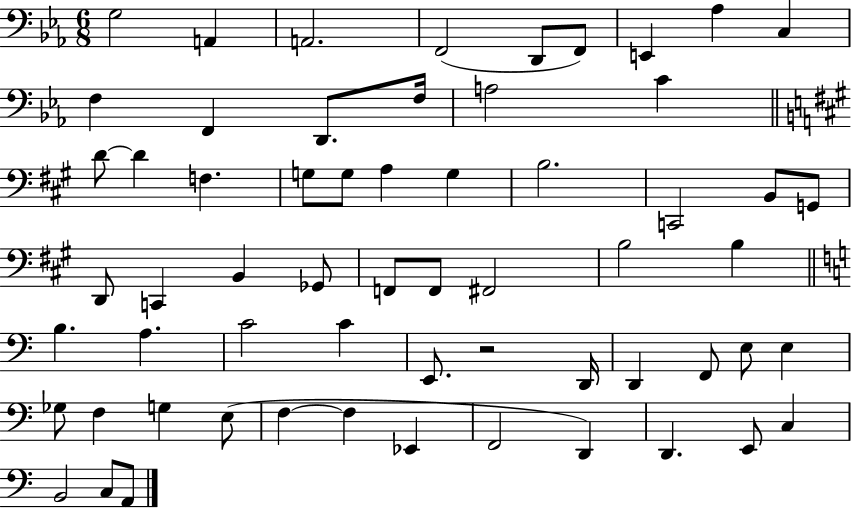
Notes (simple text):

G3/h A2/q A2/h. F2/h D2/e F2/e E2/q Ab3/q C3/q F3/q F2/q D2/e. F3/s A3/h C4/q D4/e D4/q F3/q. G3/e G3/e A3/q G3/q B3/h. C2/h B2/e G2/e D2/e C2/q B2/q Gb2/e F2/e F2/e F#2/h B3/h B3/q B3/q. A3/q. C4/h C4/q E2/e. R/h D2/s D2/q F2/e E3/e E3/q Gb3/e F3/q G3/q E3/e F3/q F3/q Eb2/q F2/h D2/q D2/q. E2/e C3/q B2/h C3/e A2/e